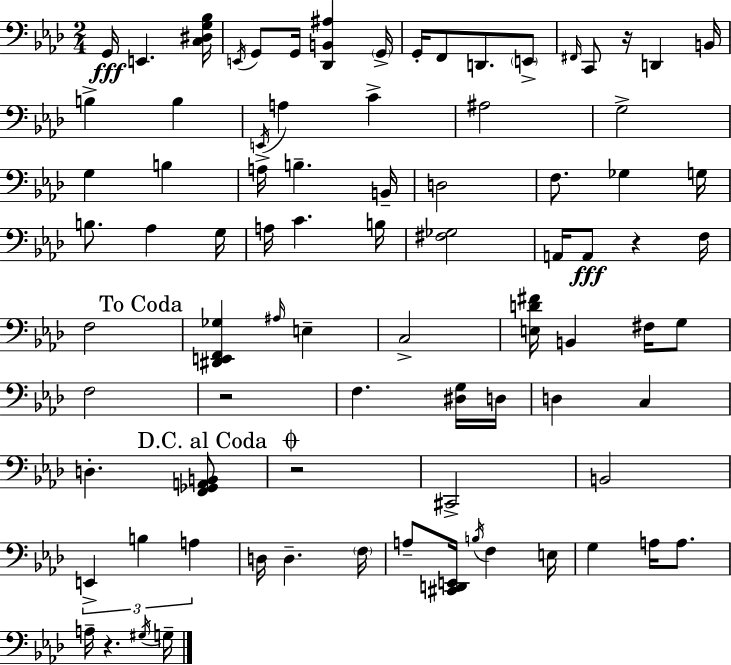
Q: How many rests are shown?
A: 5